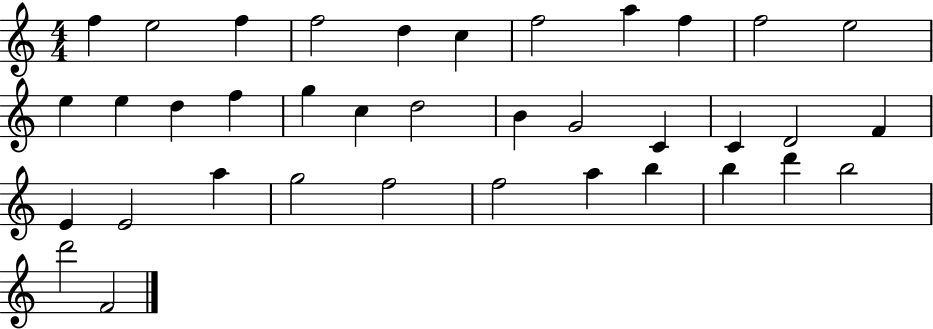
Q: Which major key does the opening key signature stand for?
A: C major